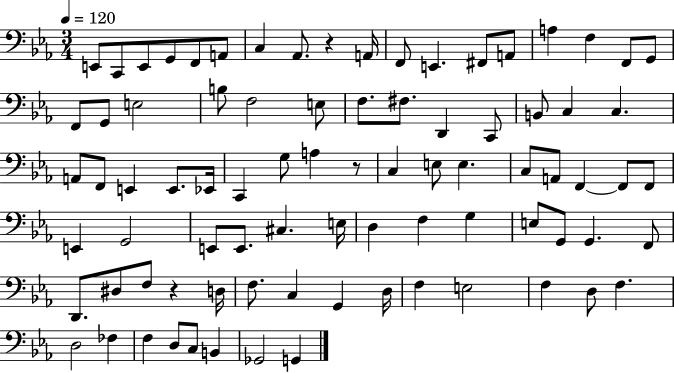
X:1
T:
M:3/4
L:1/8
Q:1/4=120
K:Eb clef=bass
=E,, C,, =E,, G,, F,, =A,, | C,2 A,,3/2 z2 =A,,/2 | F,, =E,,3 ^F,, =A,, | =A,2 F,2 F,, G,, |
F,, G,, =E,4 | =B, F,4 =E, | F,3/2 ^F,3/2 D,,2 C,, | =B,, C,2 C,3 |
=A,, F,, =E,,2 =E,,3/2 _E,,/2 | C,,2 G, =A,2 z | C,2 =E, =E,3 | C, =A,, F,,2- F,, F,, |
=E,,2 G,,4 | =E,, =E,,3/2 ^C,3 =E,/2 | D,2 F,2 G,2 | =E, G,, G,,3 F,, |
D,,3/2 ^D, F, z2 =D,/2 | F,3/2 C,2 G,,2 D,/2 | F,2 =E,4 | F,2 D, F,3 |
D,4 _F,2 | F,2 D, C, =B,,2 | _G,,4 =G,,2 |]